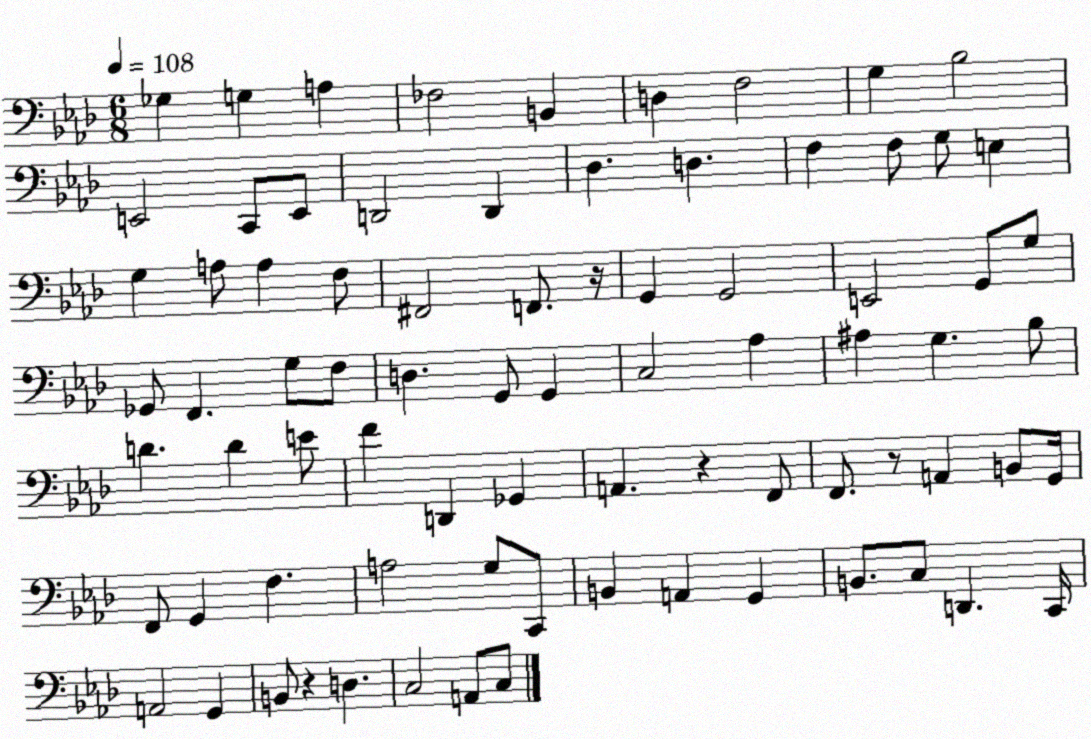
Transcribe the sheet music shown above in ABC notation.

X:1
T:
M:6/8
L:1/8
Q:1/4=108
K:Ab clef=bass
_G,2 =G,2 =A,2 | _F,4 =B,,2 | =D,2 F,4 | G,2 B,4 |
=E,,4 C,, =E,, | =D,,4 =D,,2 | D,3 =D,3 | F,2 F, G, =E,2 |
G,2 =A, =A,2 F, | ^F,,4 =F,,3/2 z/2 | G,,2 G,,4 | =E,,4 G,, G, |
_G,, F,,3 =G, F, | =D,3 G,, G,,2 | C,4 A,2 | ^A,2 G,3 B, |
=D3 =D2 =E | F2 =D,,2 _G,,2 | =A,,3 z2 F,, | F,,3/2 z =A,,2 =B,, G,,/2 |
F,, G,,2 F,3 | =A,4 G, C,, | =B,,2 =A,,2 G,,2 | =B,,3/2 C, =D,,3 C,,/2 |
=A,,4 G,,2 | =B,, z2 =D,3 | C,4 =A,, C, |]